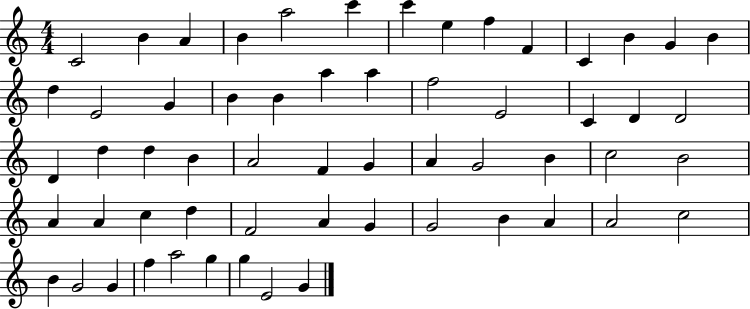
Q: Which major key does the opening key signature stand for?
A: C major